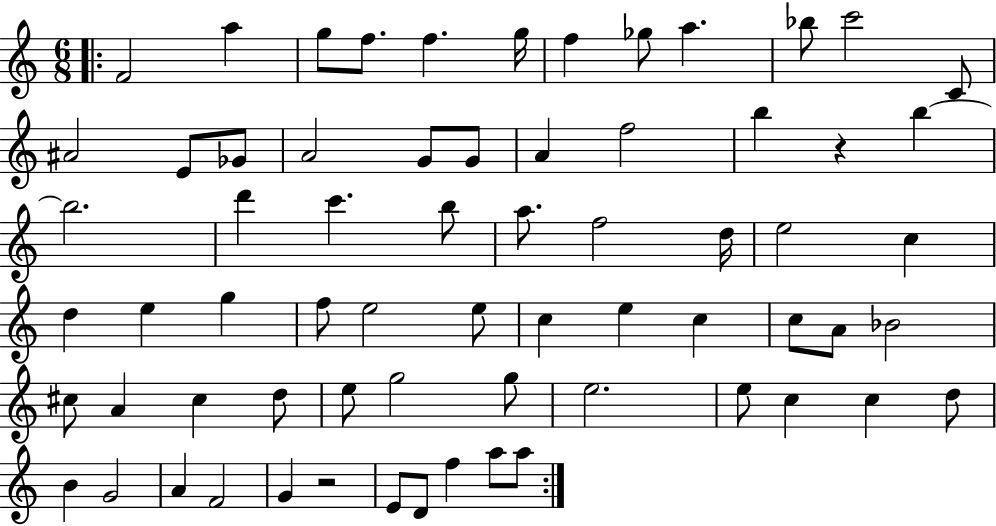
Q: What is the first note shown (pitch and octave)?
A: F4